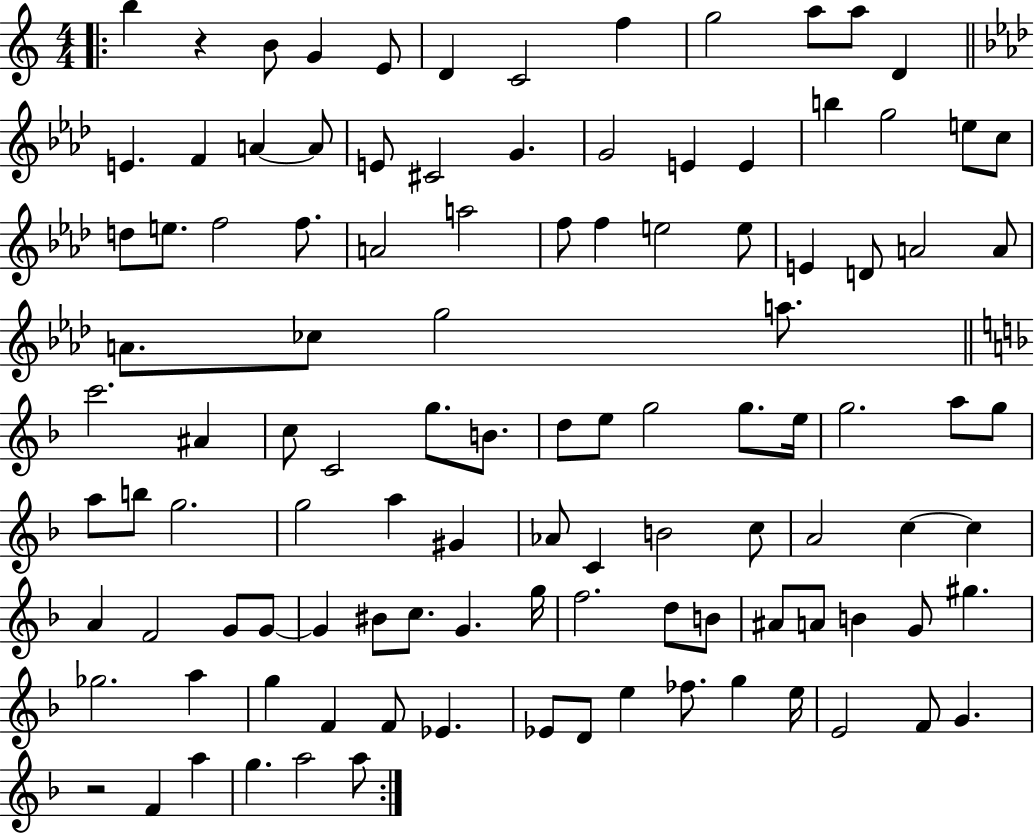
{
  \clef treble
  \numericTimeSignature
  \time 4/4
  \key c \major
  \repeat volta 2 { \bar ".|:" b''4 r4 b'8 g'4 e'8 | d'4 c'2 f''4 | g''2 a''8 a''8 d'4 | \bar "||" \break \key aes \major e'4. f'4 a'4~ a'8 | e'8 cis'2 g'4. | g'2 e'4 e'4 | b''4 g''2 e''8 c''8 | \break d''8 e''8. f''2 f''8. | a'2 a''2 | f''8 f''4 e''2 e''8 | e'4 d'8 a'2 a'8 | \break a'8. ces''8 g''2 a''8. | \bar "||" \break \key f \major c'''2. ais'4 | c''8 c'2 g''8. b'8. | d''8 e''8 g''2 g''8. e''16 | g''2. a''8 g''8 | \break a''8 b''8 g''2. | g''2 a''4 gis'4 | aes'8 c'4 b'2 c''8 | a'2 c''4~ c''4 | \break a'4 f'2 g'8 g'8~ | g'4 bis'8 c''8. g'4. g''16 | f''2. d''8 b'8 | ais'8 a'8 b'4 g'8 gis''4. | \break ges''2. a''4 | g''4 f'4 f'8 ees'4. | ees'8 d'8 e''4 fes''8. g''4 e''16 | e'2 f'8 g'4. | \break r2 f'4 a''4 | g''4. a''2 a''8 | }
}